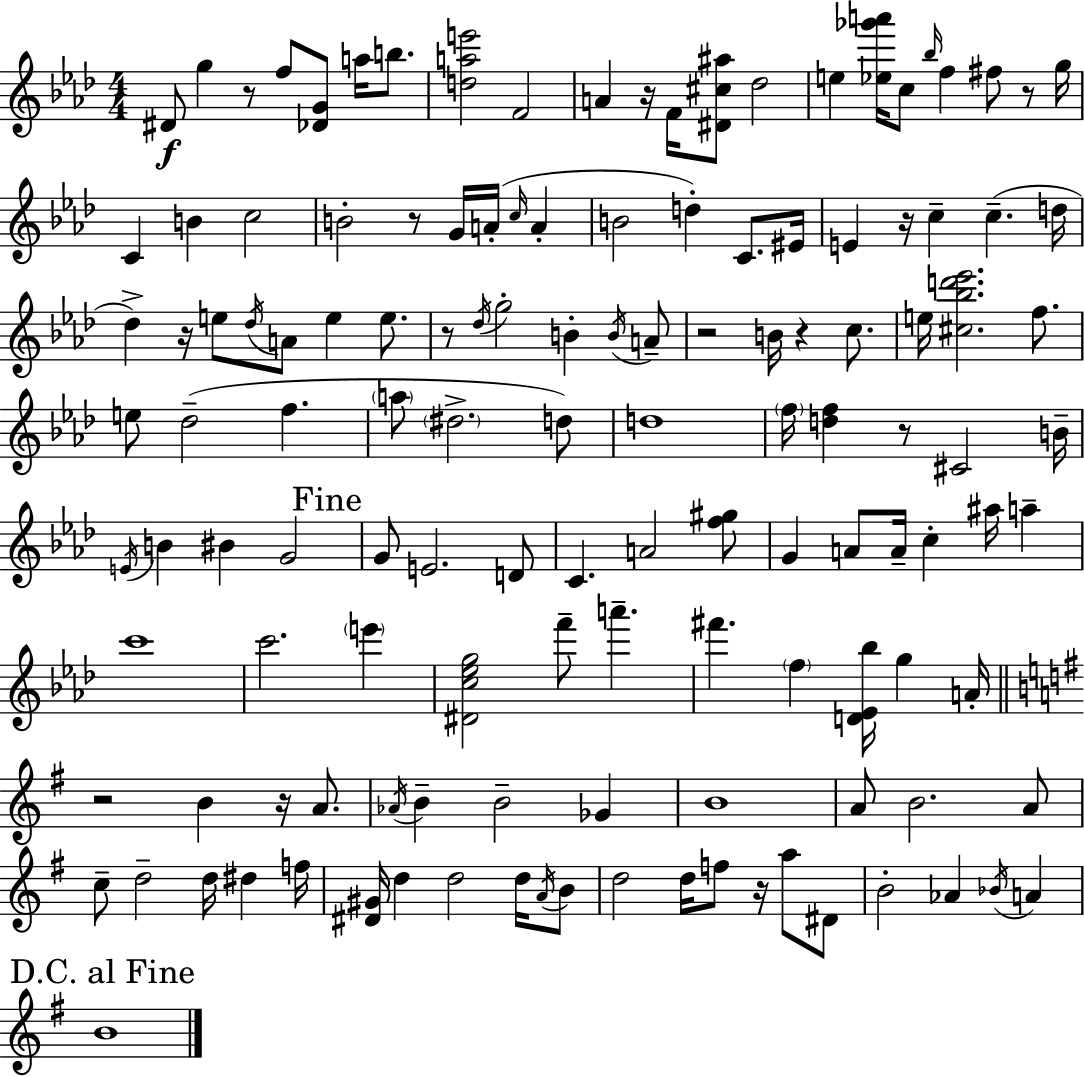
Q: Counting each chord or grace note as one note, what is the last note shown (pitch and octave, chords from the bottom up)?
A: B4